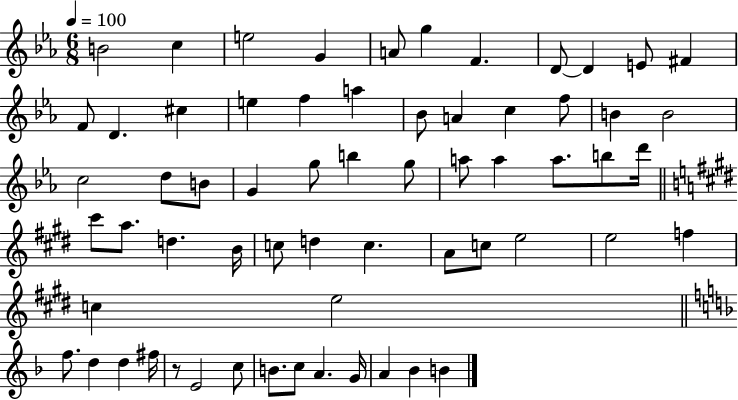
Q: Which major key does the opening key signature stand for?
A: Eb major